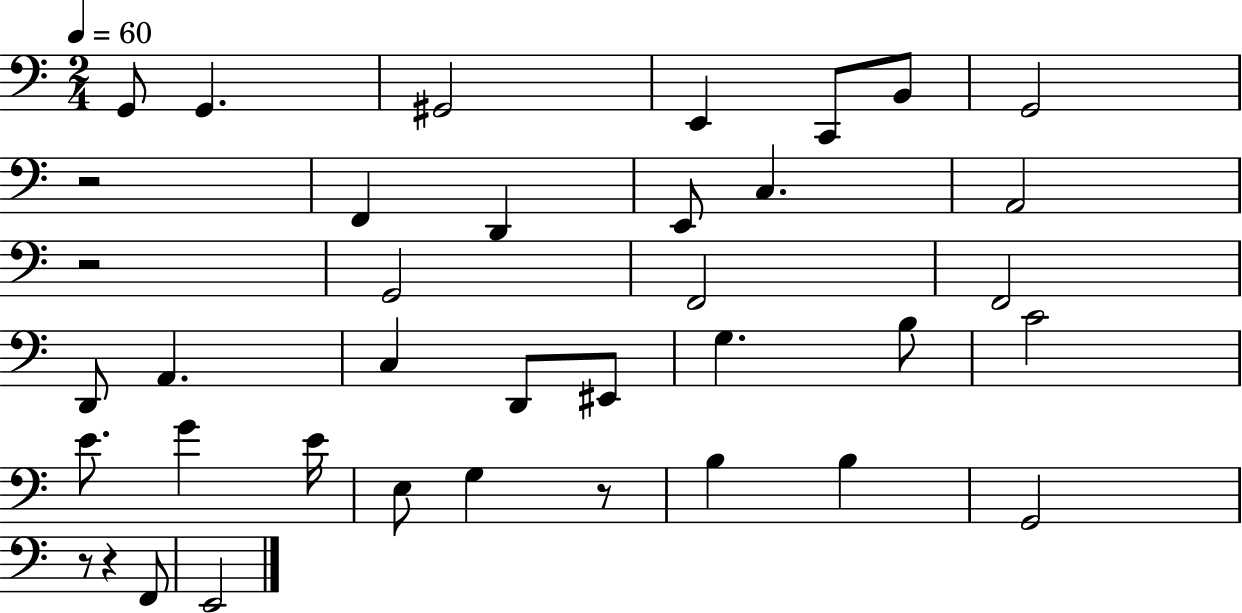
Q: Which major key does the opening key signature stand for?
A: C major